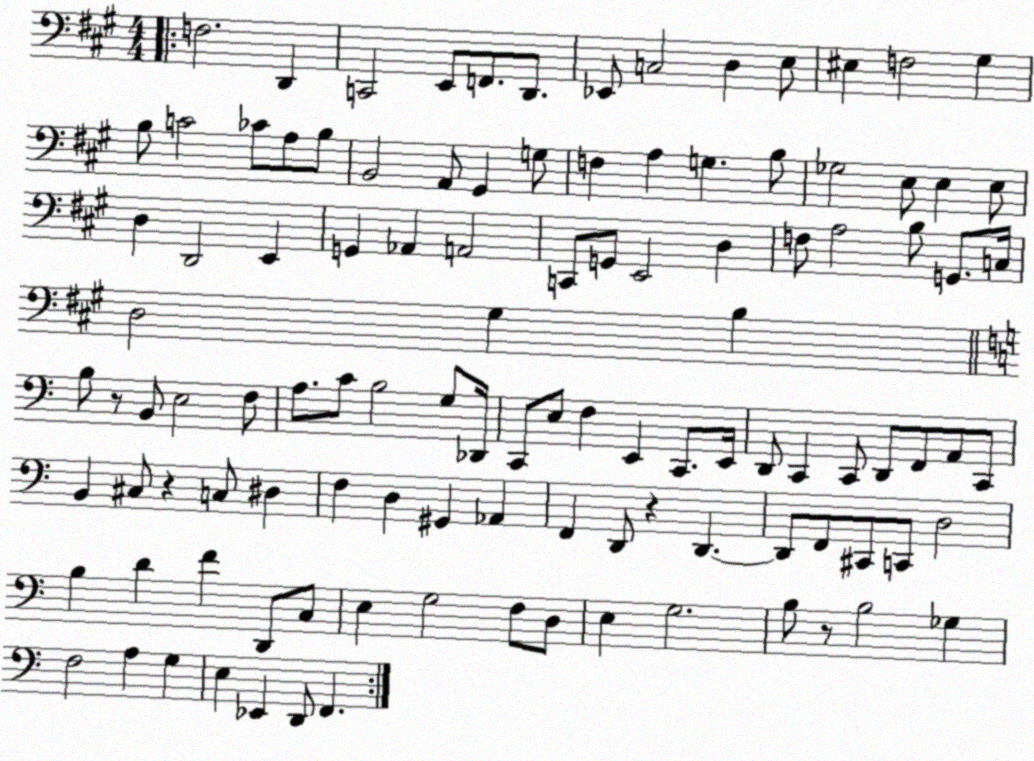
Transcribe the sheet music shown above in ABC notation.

X:1
T:
M:4/4
L:1/8
K:A clef=bass
|: =F,6 D,,2 | =C,,4 E,, =F,,3/2 D,,3/2 | _E,, =C,4 D,2 =E, | ^E,2 =F,4 G,2 |
B, =C4 _C A, B, | B,,4 A,, G,,2 =G, | =F,2 A,2 =G,3 B, | _G,4 E, E,2 E, |
D,2 D,,4 E,,2 | =G,,2 _A,,2 =A,,4 | =C,, =G,, E,,4 D,2 | =F, A,4 B, =G,,3/2 =C,/2 |
D,4 G,2 B,2 ||
K:C clef=bass
B, z B,, E,4 F, | A,3/2 C B,4 G, _D,,/2 | C,, E, F,2 E,,2 C,,3/2 E,,/2 | D,, C,,2 C,, D,, F,, A,, C,, |
B,,2 ^C, z2 =C, ^D,2 | F,2 D,2 ^G,,2 _A,,2 | F,,2 D,, z2 D,,3- | D,, F,, ^C,, =C,, D,4 |
B,2 D2 F2 D,, C, | E,2 G,4 F, D, | E,2 G,6 | B, z B,4 _G,2 |
F,4 A,2 G,2 | E,2 _E,,2 D,, F,,3 :|